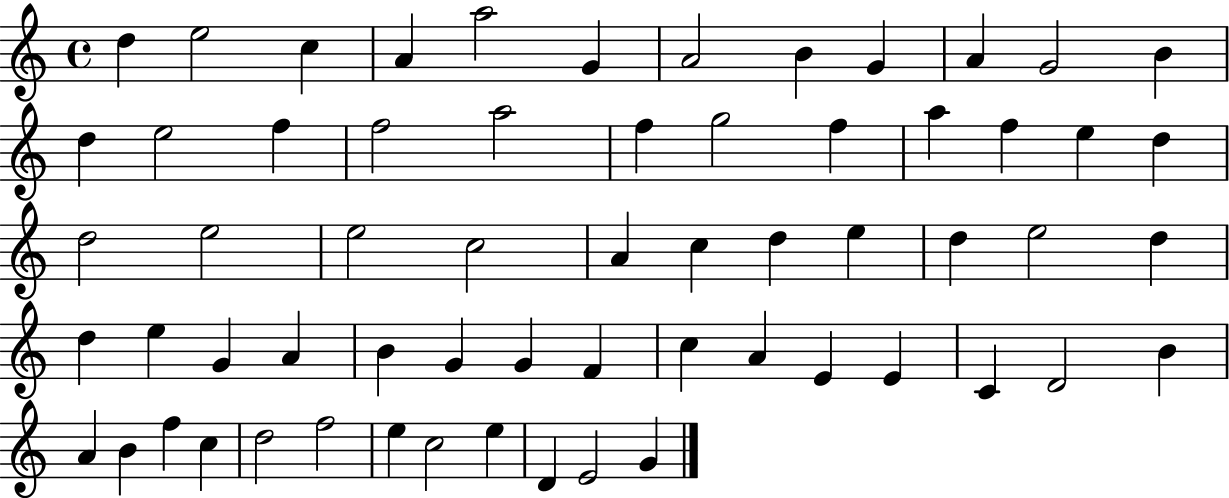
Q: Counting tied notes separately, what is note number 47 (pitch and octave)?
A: E4